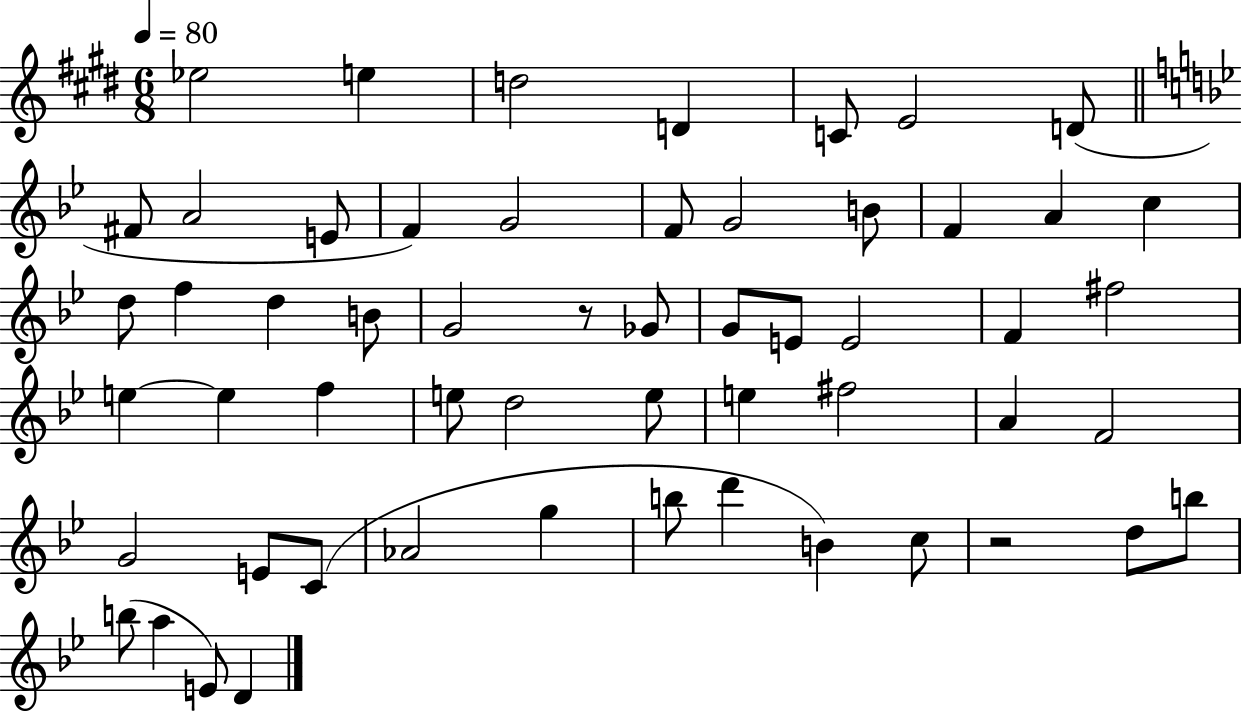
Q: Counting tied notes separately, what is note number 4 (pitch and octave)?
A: D4